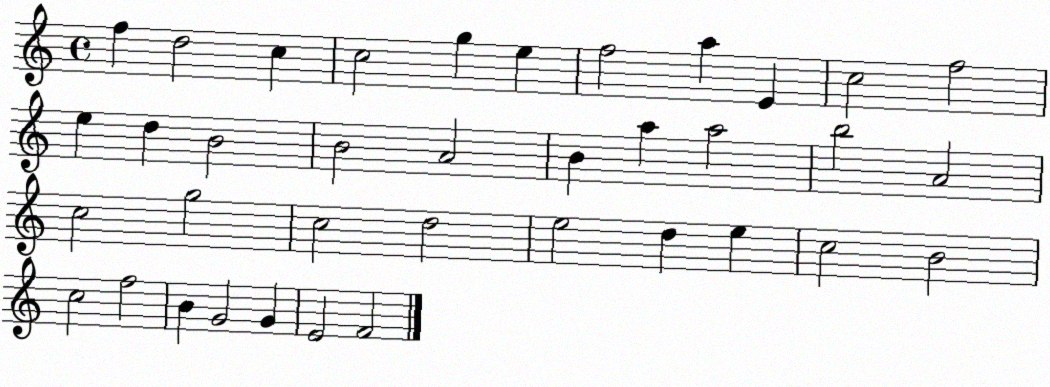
X:1
T:
M:C
L:1/8
K:C
f2 d4 c2 | c4 g2 e2 | f4 a2 E2 | c4 f4 |
e2 d2 B4 | B4 A4 | B2 a2 a4 | b4 A4 |
c4 g4 | c4 d4 | e4 d2 e2 | c4 B4 |
c4 f4 | B2 G4 G2 | E4 F4 |]